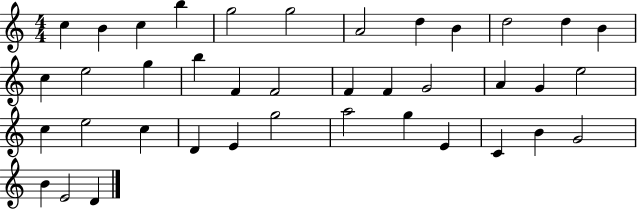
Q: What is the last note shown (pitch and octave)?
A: D4